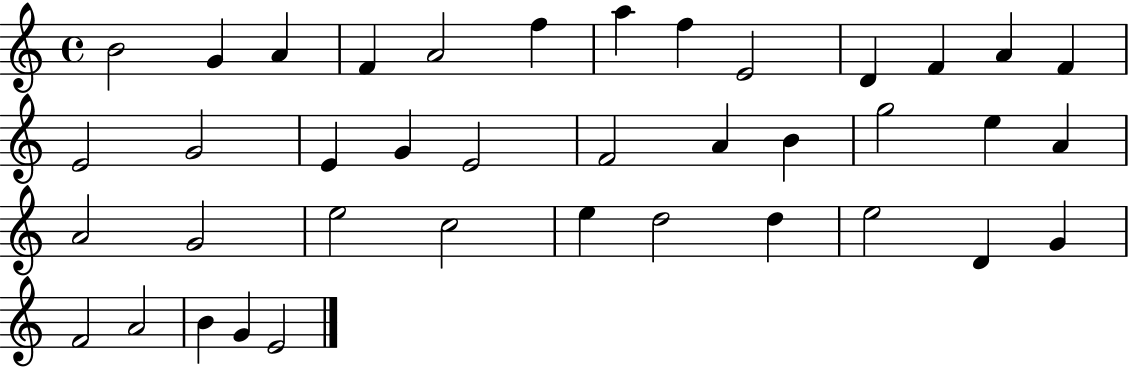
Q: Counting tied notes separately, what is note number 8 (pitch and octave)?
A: F5